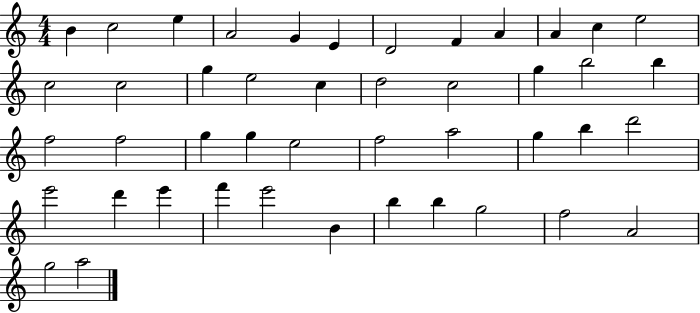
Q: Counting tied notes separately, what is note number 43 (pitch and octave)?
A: A4